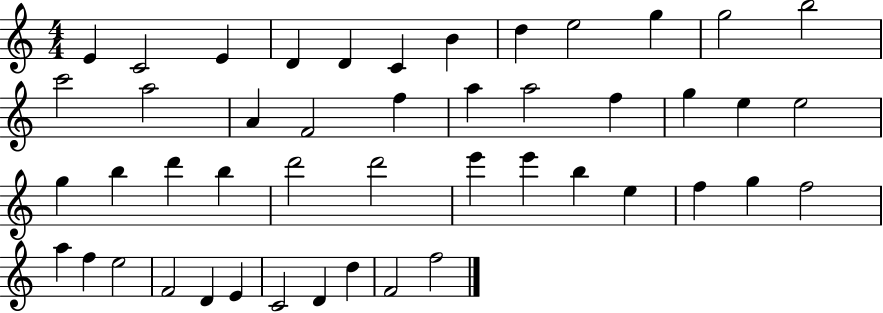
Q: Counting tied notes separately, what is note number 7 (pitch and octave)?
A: B4